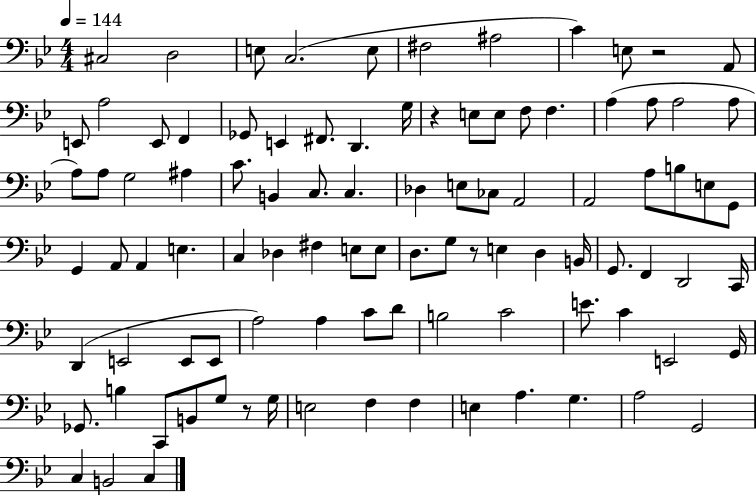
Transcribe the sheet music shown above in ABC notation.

X:1
T:
M:4/4
L:1/8
Q:1/4=144
K:Bb clef=bass
^C,4 D,4 | =E, (C,6 =E, | ^F,4 ^A,4 | C2) =E, z4 A,, |
=E,, A,4 =E,, F,,2 | _G,, =E,,2 ^F,,3/2 D,,3 =G,/2 | z2 =E, =E, F, F,3 | (A,2 A, A,4 A, |
A,) A, G,4 ^A,2 | C3/2 =B,,2 C,3/2 C,3 | _D,2 =E, _C, A,,4 | A,,4 A, =B, =E, G,, |
G,,2 A,, A,,2 =E,3 | C,2 _D,2 ^F,2 =E, =E, | D,3/2 G, z =E,2 D,2 =B,,/2 | G,,3/2 F,,2 D,,4 C,,/2 |
(D,,2 =E,,4 =E,, =E,, | A,4) A,2 C D | =B,4 C4 | =E3/2 C2 =E,,4 G,,/2 |
_G,,3/2 =B,2 C,, =B,, =G, z =G,/2 | =E,4 F,2 F,2 | =E,2 A,3 G,3 | A,4 G,,4 |
C,2 =B,,4 C,2 |]